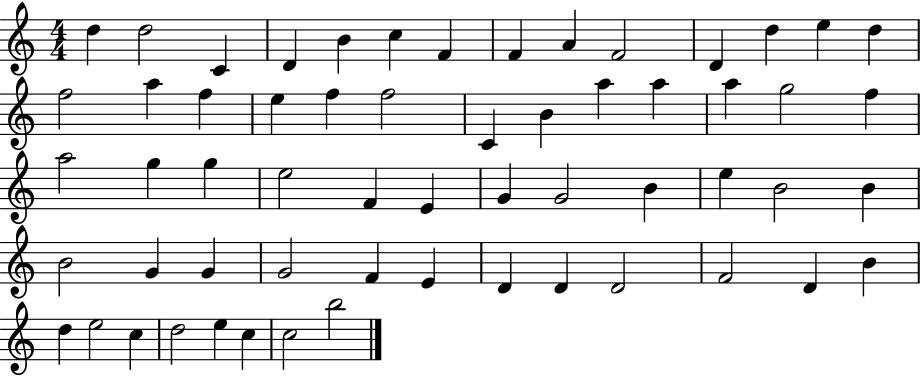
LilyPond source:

{
  \clef treble
  \numericTimeSignature
  \time 4/4
  \key c \major
  d''4 d''2 c'4 | d'4 b'4 c''4 f'4 | f'4 a'4 f'2 | d'4 d''4 e''4 d''4 | \break f''2 a''4 f''4 | e''4 f''4 f''2 | c'4 b'4 a''4 a''4 | a''4 g''2 f''4 | \break a''2 g''4 g''4 | e''2 f'4 e'4 | g'4 g'2 b'4 | e''4 b'2 b'4 | \break b'2 g'4 g'4 | g'2 f'4 e'4 | d'4 d'4 d'2 | f'2 d'4 b'4 | \break d''4 e''2 c''4 | d''2 e''4 c''4 | c''2 b''2 | \bar "|."
}